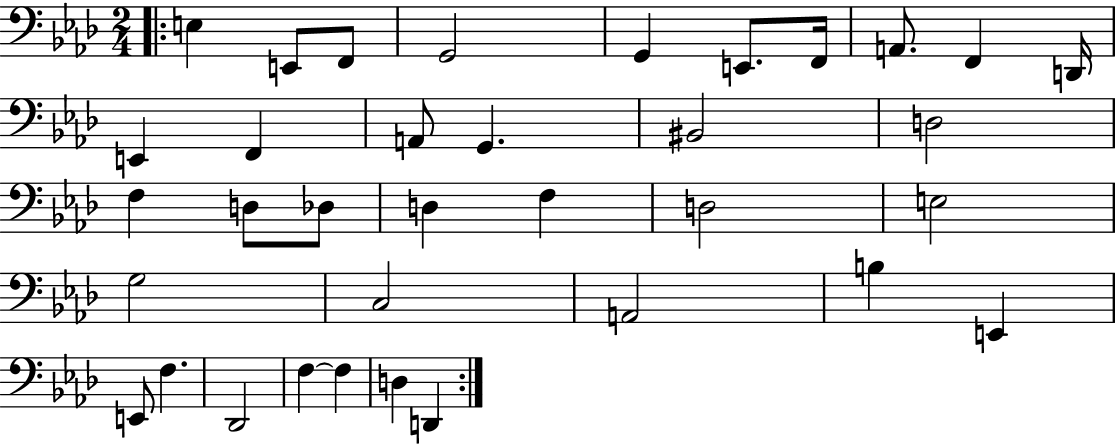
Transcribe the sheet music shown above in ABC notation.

X:1
T:
M:2/4
L:1/8
K:Ab clef=bass
|: =E,2 =E,, F,, | G,,4 | G,,2 =E,,3/2 F,,/2 | =A,,3/2 F,,2 =D,,/2 |
=E,,2 F,,2 | =A,, G,,3 | ^B,,4 | =D,4 |
F,2 =D, _D, | =D,2 F,2 | =D,4 | =E,4 |
G,4 | C,4 | =A,,4 | =B,2 =E,,2 |
=E,, F,3 | D,,4 | F,2- F,2 | =D,2 =D,,2 :|